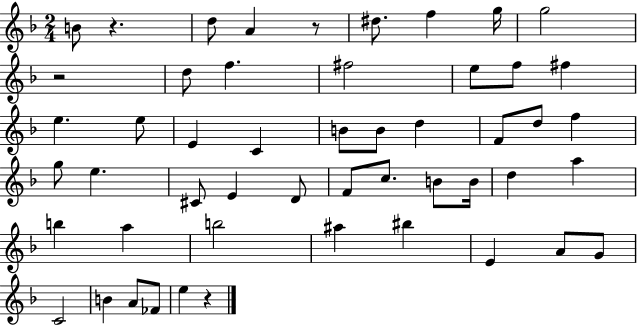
B4/e R/q. D5/e A4/q R/e D#5/e. F5/q G5/s G5/h R/h D5/e F5/q. F#5/h E5/e F5/e F#5/q E5/q. E5/e E4/q C4/q B4/e B4/e D5/q F4/e D5/e F5/q G5/e E5/q. C#4/e E4/q D4/e F4/e C5/e. B4/e B4/s D5/q A5/q B5/q A5/q B5/h A#5/q B#5/q E4/q A4/e G4/e C4/h B4/q A4/e Fb4/e E5/q R/q